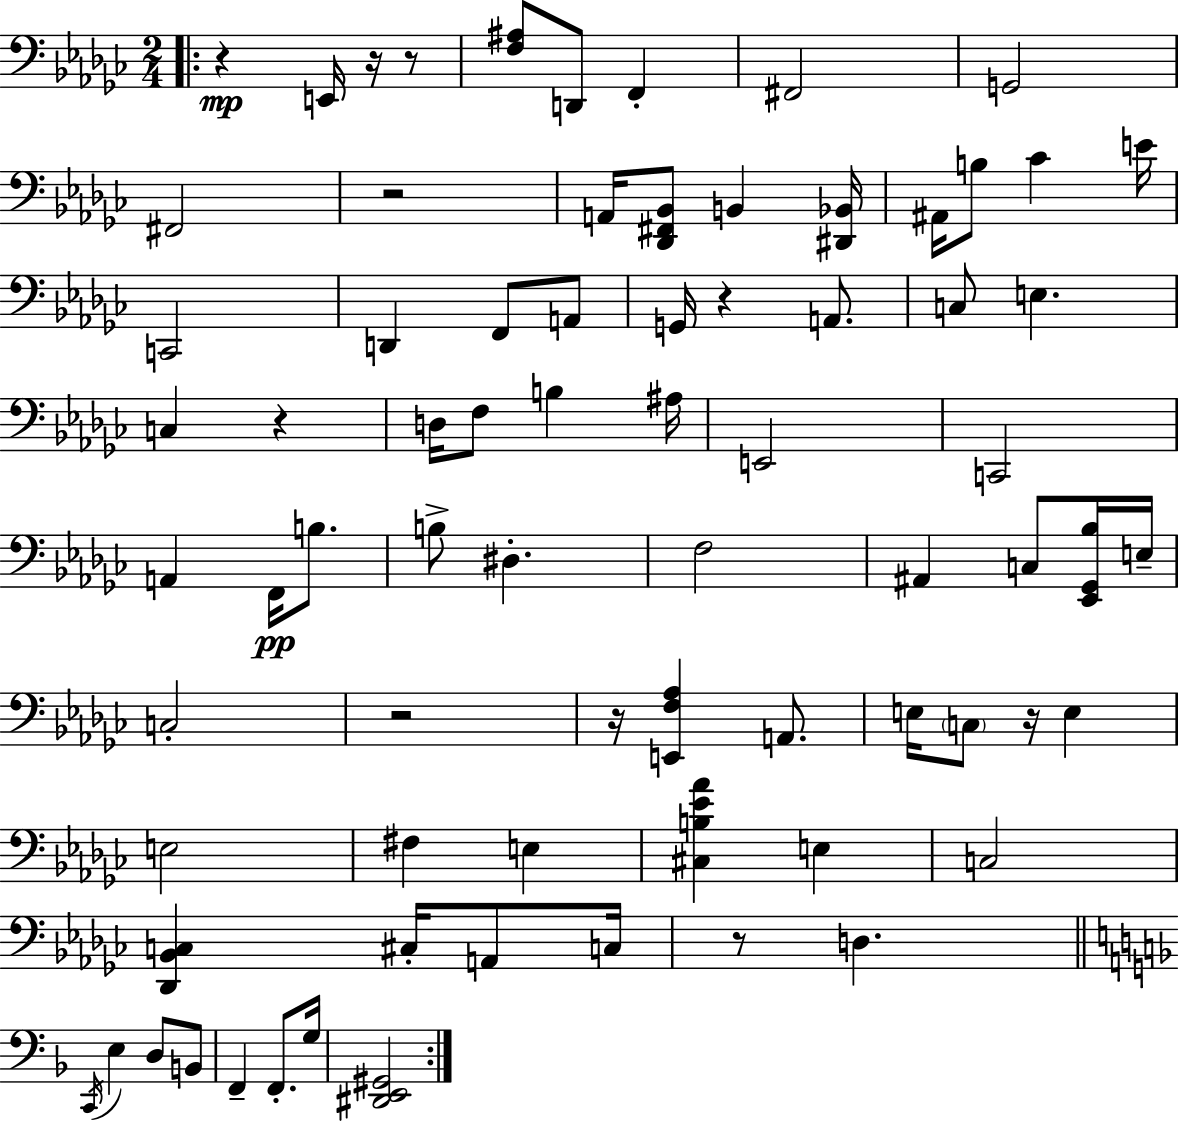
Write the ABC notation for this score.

X:1
T:
M:2/4
L:1/8
K:Ebm clef=bass
|: !mp!z2 =E,,/2 z/2 z | [F,^A,] =D,, .F,,2 | ^F,,4 | =G,,4 |
^F,,4 | z4 | =A,,/2 [D,,^F,,B,,] =B,,2 [^D,,_B,,]/2 | ^A,,/2 =B, C2 =E/2 |
=C,,4 | =D,,2 F,, =A,, | =G,,/2 z2 =A,,3/2 | =C, =E,3 |
=C,2 z2 | =D,/2 F, =B,2 ^A,/2 | =E,,4 | =C,,4 |
=A,,2 !pp!F,,/2 =B,3/2 | !accent!=B, .^D,3 | F,4 | ^A,,2 =C, [E,,G,,B,]/2 !tenuto!=E,/2 |
.=C,4 | z4 | z/2 [=E,,F,A,]2 =A,,3/2 | =E,/2 =C, z/2 =E,2 |
=E,4 | ^F,2 =E,2 | [^C,=B,EA]2 =E,2 | =C,4 |
[D,,B,,=C,]2 .^C,/2 =A,, =C,/2 | z =D,3 ||
K:F clef=bass
{/C,,/2} E,2 D, =B,, | !tenuto!F,,2 .F,,3/2 G,/2 | [^D,,E,,^G,,]4 :|